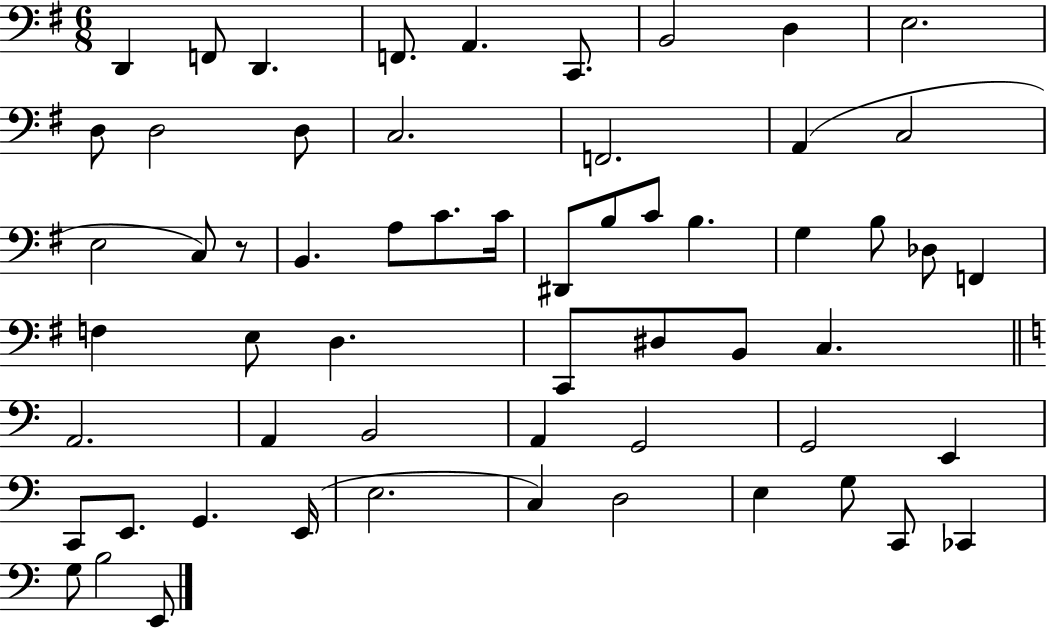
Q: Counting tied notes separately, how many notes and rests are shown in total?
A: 59